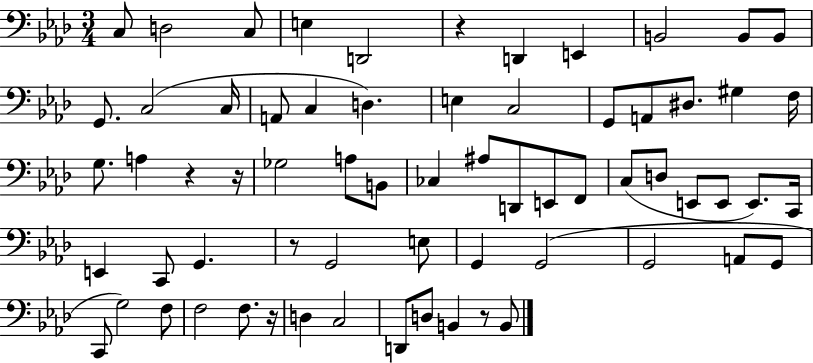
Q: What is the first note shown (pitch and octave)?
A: C3